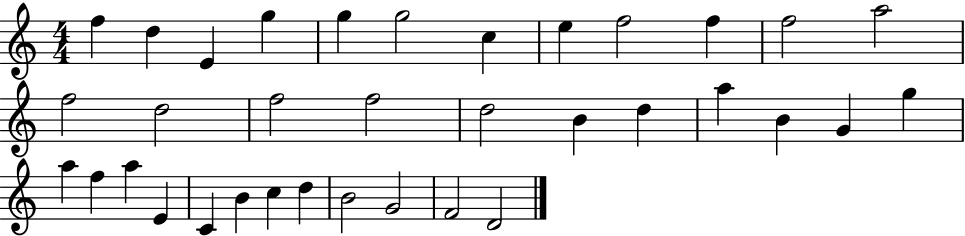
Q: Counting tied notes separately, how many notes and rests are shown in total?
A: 35